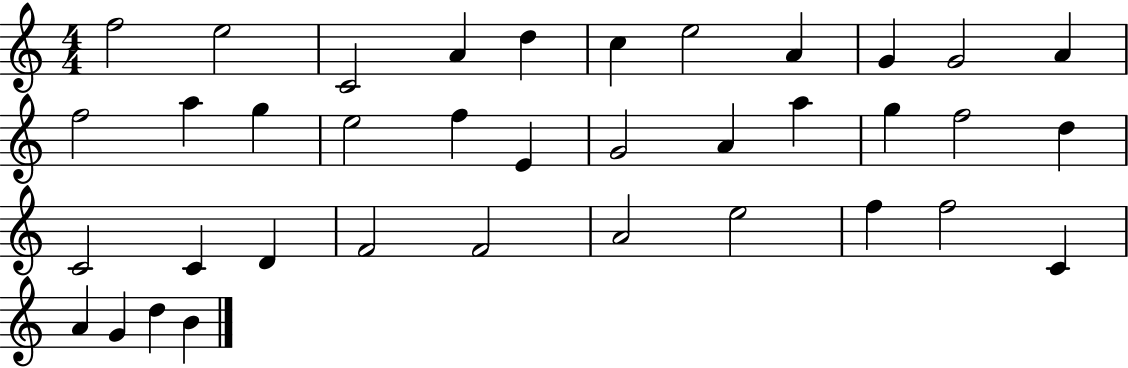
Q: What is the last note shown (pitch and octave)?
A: B4